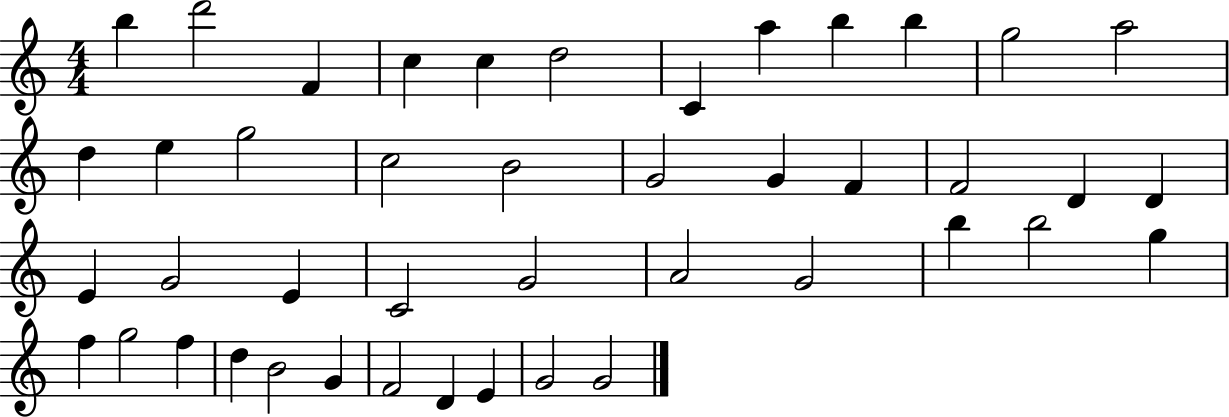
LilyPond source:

{
  \clef treble
  \numericTimeSignature
  \time 4/4
  \key c \major
  b''4 d'''2 f'4 | c''4 c''4 d''2 | c'4 a''4 b''4 b''4 | g''2 a''2 | \break d''4 e''4 g''2 | c''2 b'2 | g'2 g'4 f'4 | f'2 d'4 d'4 | \break e'4 g'2 e'4 | c'2 g'2 | a'2 g'2 | b''4 b''2 g''4 | \break f''4 g''2 f''4 | d''4 b'2 g'4 | f'2 d'4 e'4 | g'2 g'2 | \break \bar "|."
}